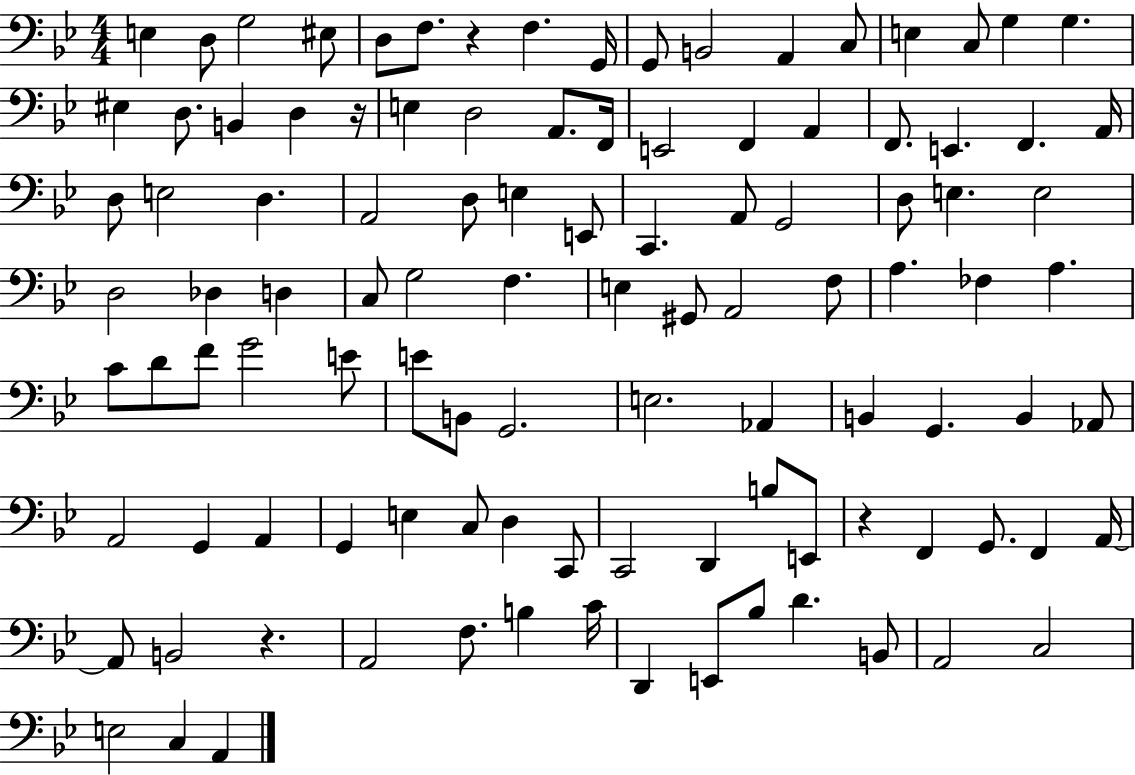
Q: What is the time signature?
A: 4/4